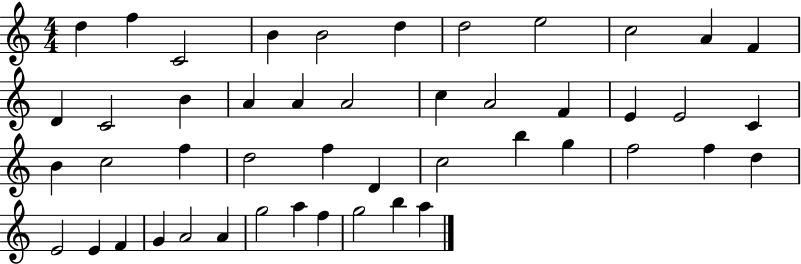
{
  \clef treble
  \numericTimeSignature
  \time 4/4
  \key c \major
  d''4 f''4 c'2 | b'4 b'2 d''4 | d''2 e''2 | c''2 a'4 f'4 | \break d'4 c'2 b'4 | a'4 a'4 a'2 | c''4 a'2 f'4 | e'4 e'2 c'4 | \break b'4 c''2 f''4 | d''2 f''4 d'4 | c''2 b''4 g''4 | f''2 f''4 d''4 | \break e'2 e'4 f'4 | g'4 a'2 a'4 | g''2 a''4 f''4 | g''2 b''4 a''4 | \break \bar "|."
}